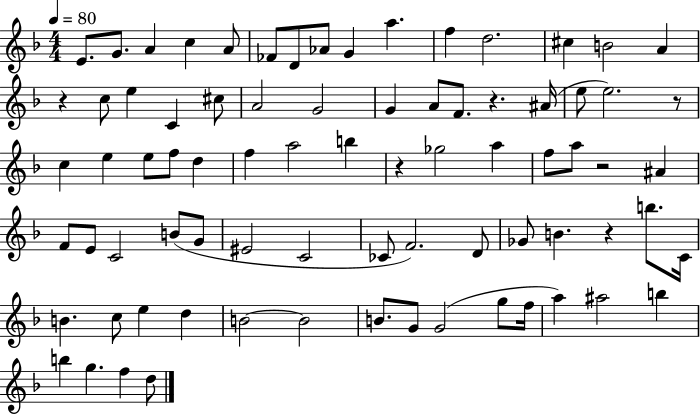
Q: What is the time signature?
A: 4/4